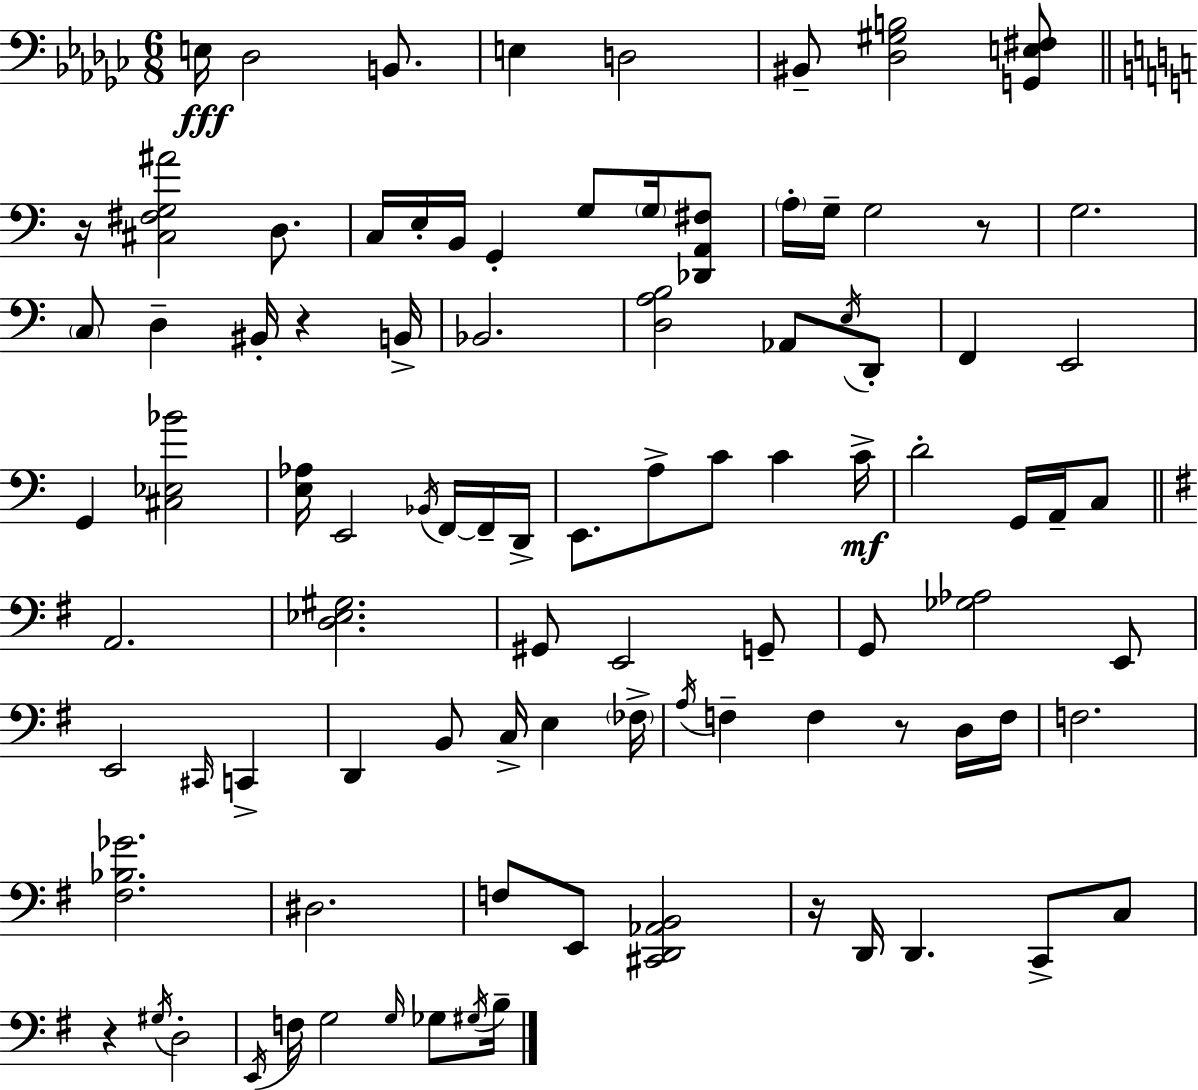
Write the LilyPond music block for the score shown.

{
  \clef bass
  \numericTimeSignature
  \time 6/8
  \key ees \minor
  e16\fff des2 b,8. | e4 d2 | bis,8-- <des gis b>2 <g, e fis>8 | \bar "||" \break \key a \minor r16 <cis fis g ais'>2 d8. | c16 e16-. b,16 g,4-. g8 \parenthesize g16 <des, a, fis>8 | \parenthesize a16-. g16-- g2 r8 | g2. | \break \parenthesize c8 d4-- bis,16-. r4 b,16-> | bes,2. | <d a b>2 aes,8 \acciaccatura { e16 } d,8-. | f,4 e,2 | \break g,4 <cis ees bes'>2 | <e aes>16 e,2 \acciaccatura { bes,16 } f,16~ f,16-- d,16-> | e,8. a8-> c'8 c'4 c'16->\mf | d'2-. g,16 a,16-- c8 | \break \bar "||" \break \key g \major a,2. | <d ees gis>2. | gis,8 e,2 g,8-- | g,8 <ges aes>2 e,8 | \break e,2 \grace { cis,16 } c,4-> | d,4 b,8 c16-> e4 \parenthesize fes16-> | \acciaccatura { a16 } f4-- f4 r8 d16 f16 | f2. | \break <fis bes ges'>2. | dis2. | f8 e,8 <cis, d, aes, b,>2 | r16 d,16 d,4. c,8-> c8 | \break r4 \acciaccatura { gis16 } d2-. | \acciaccatura { e,16 } f16 g2 \grace { g16 } ges8 \acciaccatura { gis16 } b16-- | \bar "|."
}